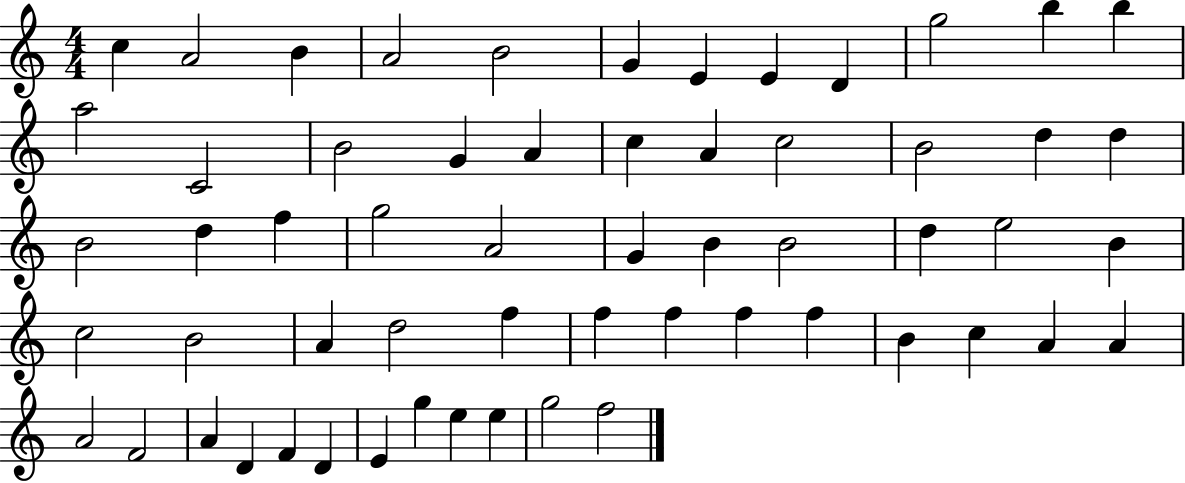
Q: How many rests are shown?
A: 0